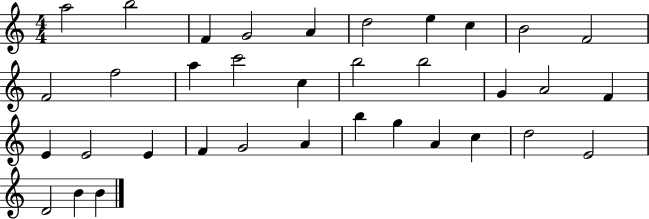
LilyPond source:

{
  \clef treble
  \numericTimeSignature
  \time 4/4
  \key c \major
  a''2 b''2 | f'4 g'2 a'4 | d''2 e''4 c''4 | b'2 f'2 | \break f'2 f''2 | a''4 c'''2 c''4 | b''2 b''2 | g'4 a'2 f'4 | \break e'4 e'2 e'4 | f'4 g'2 a'4 | b''4 g''4 a'4 c''4 | d''2 e'2 | \break d'2 b'4 b'4 | \bar "|."
}